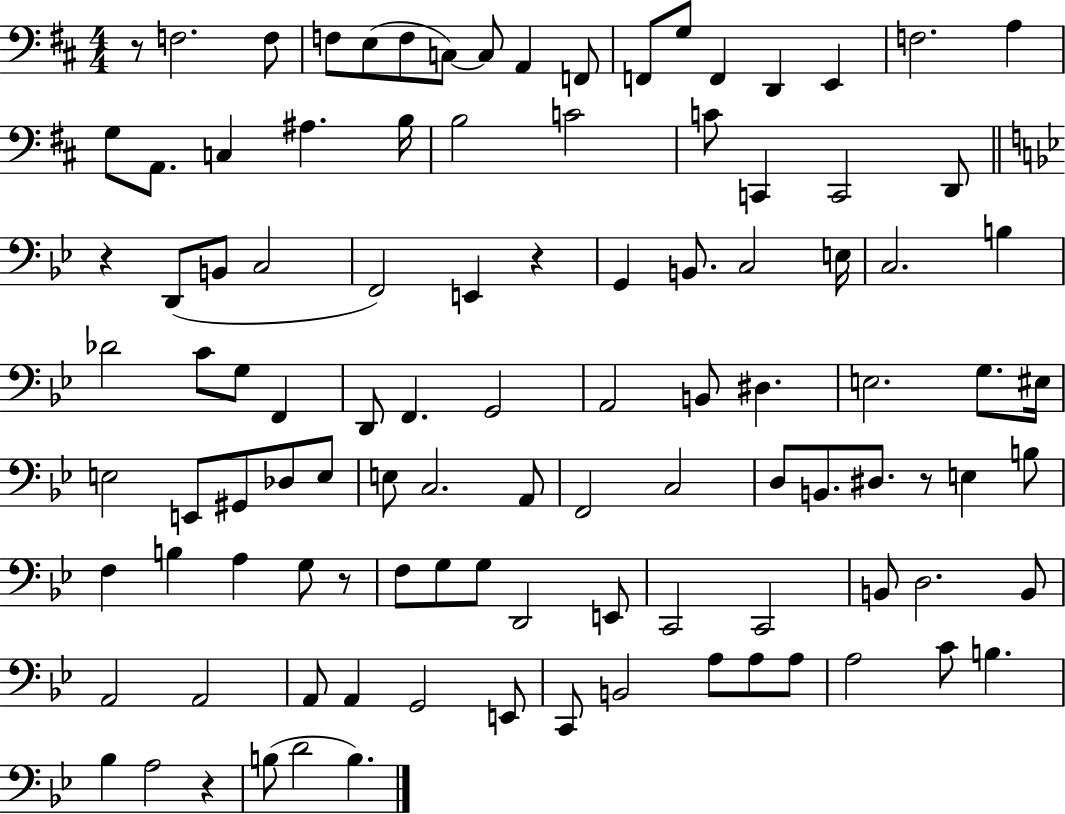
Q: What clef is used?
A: bass